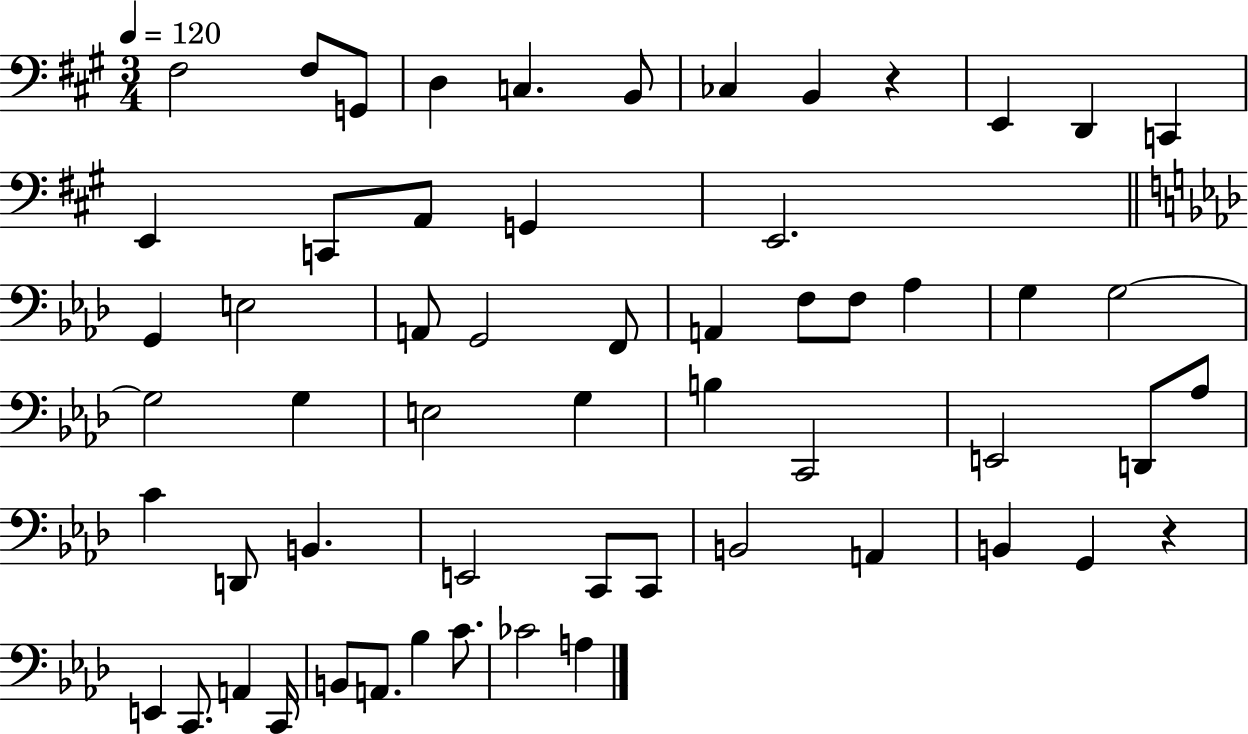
F#3/h F#3/e G2/e D3/q C3/q. B2/e Cb3/q B2/q R/q E2/q D2/q C2/q E2/q C2/e A2/e G2/q E2/h. G2/q E3/h A2/e G2/h F2/e A2/q F3/e F3/e Ab3/q G3/q G3/h G3/h G3/q E3/h G3/q B3/q C2/h E2/h D2/e Ab3/e C4/q D2/e B2/q. E2/h C2/e C2/e B2/h A2/q B2/q G2/q R/q E2/q C2/e. A2/q C2/s B2/e A2/e. Bb3/q C4/e. Cb4/h A3/q